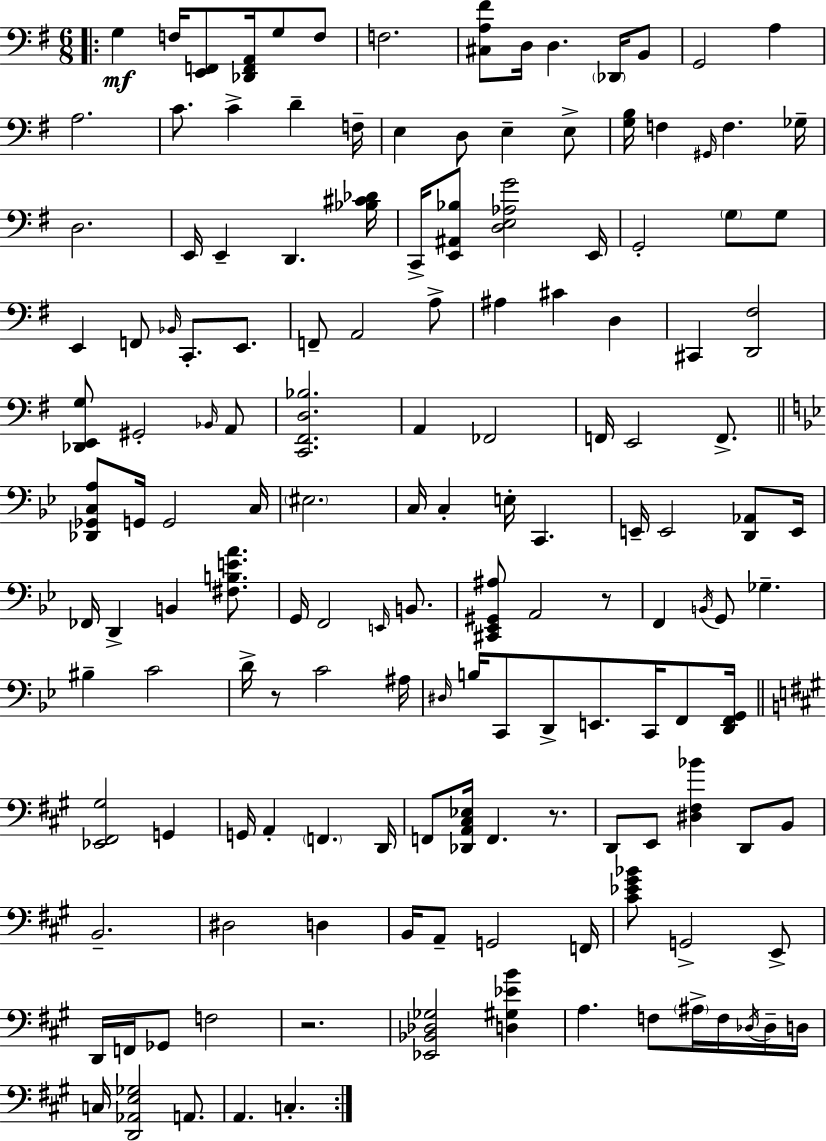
G3/q F3/s [E2,F2]/e [Db2,F2,A2]/s G3/e F3/e F3/h. [C#3,A3,F#4]/e D3/s D3/q. Db2/s B2/e G2/h A3/q A3/h. C4/e. C4/q D4/q F3/s E3/q D3/e E3/q E3/e [G3,B3]/s F3/q {G#2/s} F3/q. Gb3/s D3/h. E2/s E2/q D2/q. [Bb3,C#4,Db4]/s C2/s [E2,A#2,Bb3]/e [D3,E3,Ab3,G4]/h E2/s G2/h G3/e G3/e E2/q F2/e {Bb2/s} C2/e. E2/e. F2/e A2/h A3/e A#3/q C#4/q D3/q C#2/q [D2,F#3]/h [Db2,E2,G3]/e G#2/h {Bb2/s} A2/e [C2,F#2,D3,Bb3]/h. A2/q Fb2/h F2/s E2/h F2/e. [Db2,Gb2,C3,A3]/e G2/s G2/h C3/s E#3/h. C3/s C3/q E3/s C2/q. E2/s E2/h [D2,Ab2]/e E2/s Fb2/s D2/q B2/q [F#3,B3,E4,A4]/e. G2/s F2/h {E2/s} B2/e. [C#2,Eb2,G#2,A#3]/e A2/h R/e F2/q {B2/s} G2/e Gb3/q. B#3/q C4/h D4/s R/e C4/h A#3/s {D#3/s} B3/s C2/e D2/e E2/e. C2/s F2/e [D2,F2,G2]/s [Eb2,F#2,G#3]/h G2/q G2/s A2/q F2/q. D2/s F2/e [Db2,A2,C#3,Eb3]/s F2/q. R/e. D2/e E2/e [D#3,F#3,Bb4]/q D2/e B2/e B2/h. D#3/h D3/q B2/s A2/e G2/h F2/s [C#4,Eb4,G#4,Bb4]/e G2/h E2/e D2/s F2/s Gb2/e F3/h R/h. [Eb2,Bb2,Db3,Gb3]/h [D3,G#3,Eb4,B4]/q A3/q. F3/e A#3/s F3/s {Db3/s} Db3/s D3/s C3/s [D2,Ab2,E3,Gb3]/h A2/e. A2/q. C3/q.